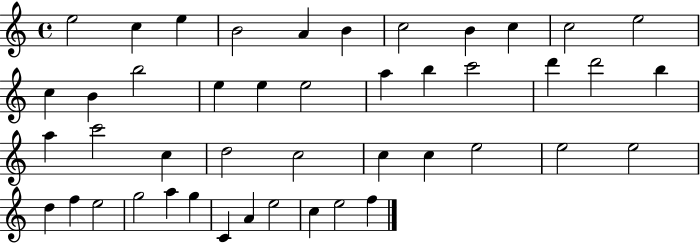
X:1
T:
M:C
L:1/8
K:C
e4 c2 e2 | B4 A2 B2 | c4 B2 c2 | c4 e4 |
c2 B2 b4 | e2 e2 e4 | a2 b2 c'4 | d'2 d'4 b2 |
a2 c'4 c2 | d4 c4 | c2 c2 e4 | e4 e4 |
d2 f2 e4 | g4 a2 g2 | C2 A2 e4 | c2 e4 f2 |]